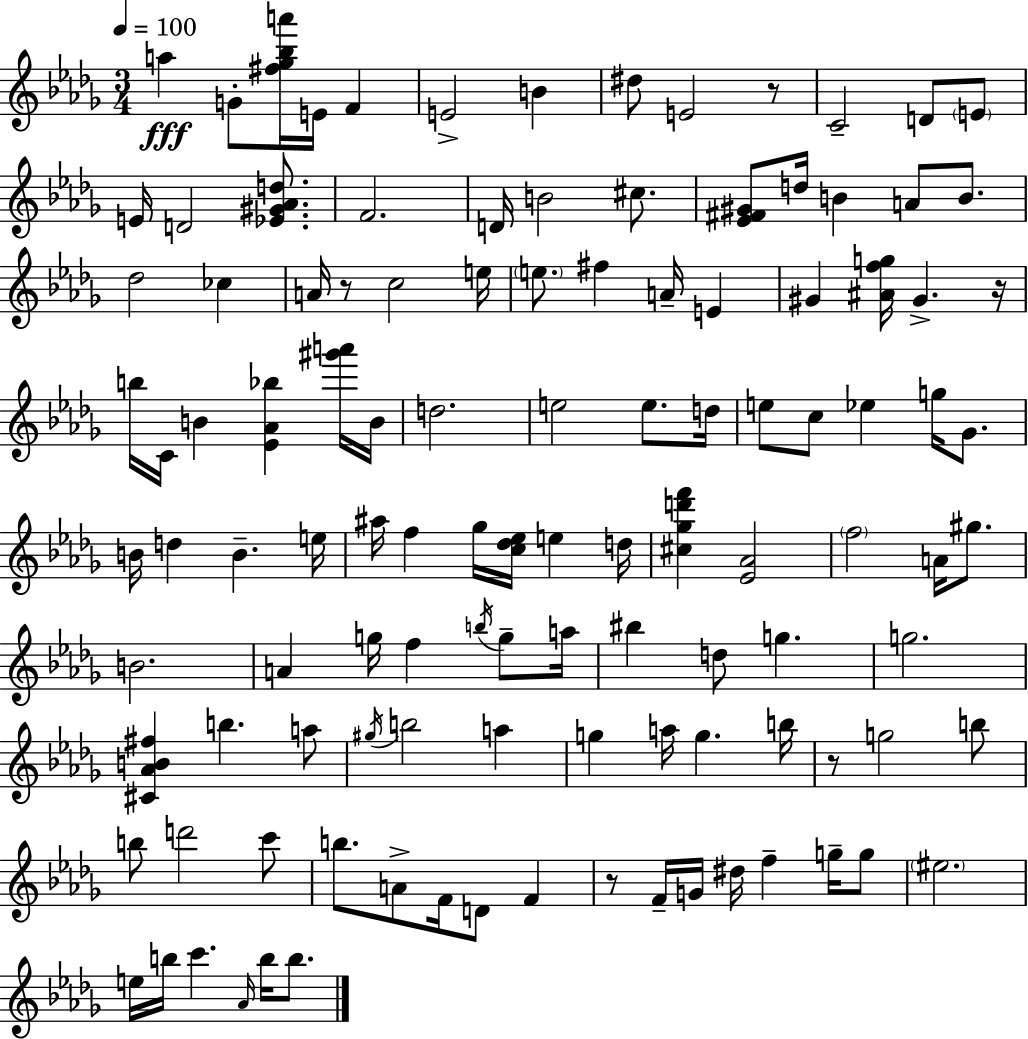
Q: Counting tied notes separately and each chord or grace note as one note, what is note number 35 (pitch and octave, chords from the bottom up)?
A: [A#4,F5,G5]